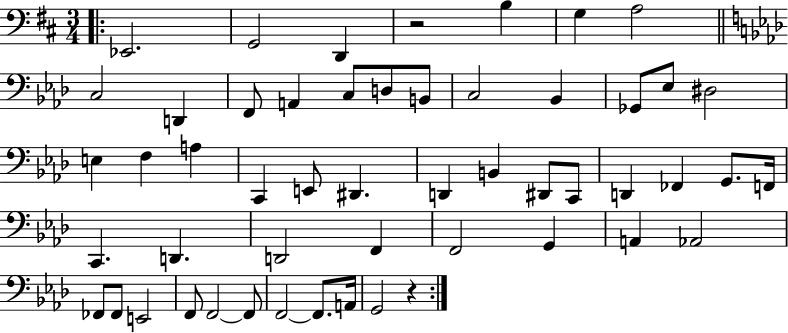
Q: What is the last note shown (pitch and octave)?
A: G2